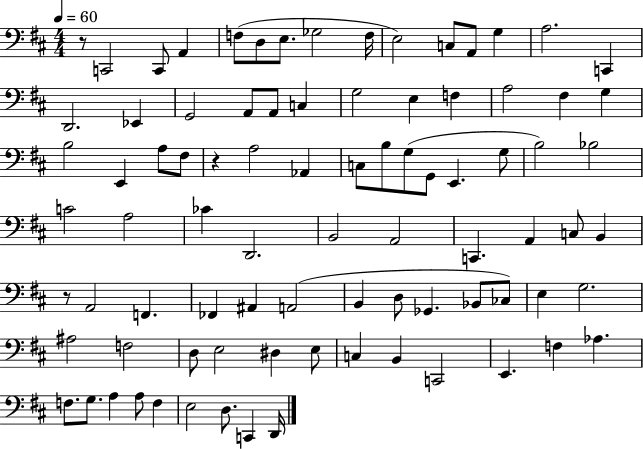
X:1
T:
M:4/4
L:1/8
Q:1/4=60
K:D clef=bass
z =C,,4 =C,, A,,2 | (=F, D, E,3/2 _G,4 =F,/2 | E,4) =C, A,, G,2 | A,6 =C,,2 |
D,,6 _E,,2 | G,,4 A,, A,, =C,2 | G,4 E,2 =F,2 | A,4 F,2 G,2 |
B,4 E,,2 A, F, | z2 A,4 _A,,2 | =C, B, (G, G,, E,,3 G, | B,4) _B,4 |
=C4 A,4 | _C2 D,,6 | B,,4 A,,4 | =C,,3 A,,2 =C, B,,2 |
z A,,4 =F,,3 | _F,,2 ^A,,2 (=A,,4 | B,,2 D, _G,,3 _B,, _C,) | E,2 G,6 |
^A,4 =F,4 | D, E,4 ^D,2 E, | =C,2 B,,2 =C,,4 | E,,3 =F,2 _A,3 |
=F,3/2 G,3/2 A,2 A, =F,2 | E,4 D,3/2 =C,,2 D,,/2 |]